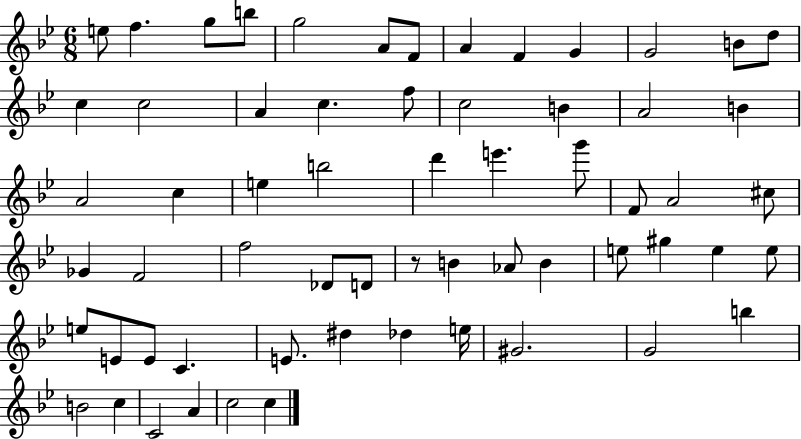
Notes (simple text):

E5/e F5/q. G5/e B5/e G5/h A4/e F4/e A4/q F4/q G4/q G4/h B4/e D5/e C5/q C5/h A4/q C5/q. F5/e C5/h B4/q A4/h B4/q A4/h C5/q E5/q B5/h D6/q E6/q. G6/e F4/e A4/h C#5/e Gb4/q F4/h F5/h Db4/e D4/e R/e B4/q Ab4/e B4/q E5/e G#5/q E5/q E5/e E5/e E4/e E4/e C4/q. E4/e. D#5/q Db5/q E5/s G#4/h. G4/h B5/q B4/h C5/q C4/h A4/q C5/h C5/q